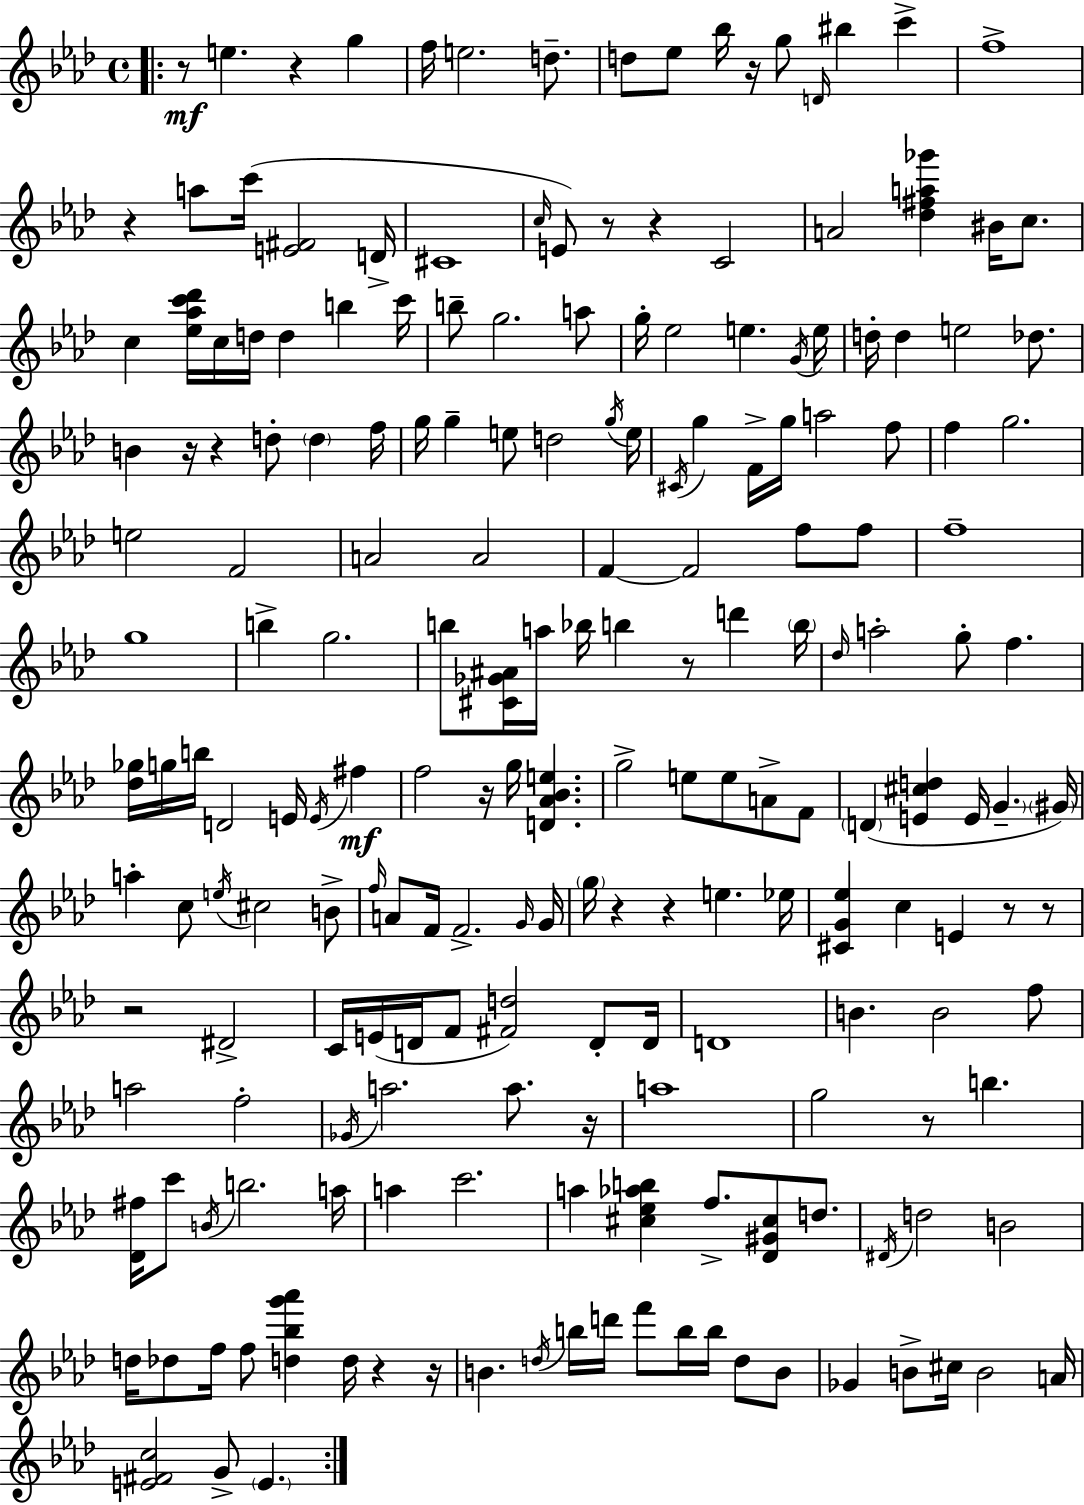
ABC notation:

X:1
T:
M:C
L:1/8
K:Fm
|: !mf!z =e3 z2 g2 | f/2 =e6 !tenuto!=d3/2 | =d e b/2 z/2 g {=D/2} ^b2 !accent!c'2 | !accent!f8 |
z2 =a (c'/2 [=E^F]4 !accent!=D/2 | ^C8 | {c/2} =E) z z2 C4 | =A4 [d^f=a_g']2 ^B/2 c3/2 |
c2 [eac'd']/2 c/2 =d/2 =d2 =b2 c'/2 | !tenuto!=b g6 =a | .g/2 e4 =e3 {/G/2} =e/2 | .=d/2 =d2 =e4 _d3/2 |
=B2 z/2 z2 .=d =d2 f/2 | g/2 !tenuto!g2 =e =d4 {/g/2} =e/2 | {/^C/2} g2 !accent!F/2 g/2 =a4 f | f2 g6 |
=e4 F4 | =A4 =A4 | F2- F4 f f | !tenuto!f8 |
g8 | !accent!=b2 g6 | =b [^C_G^A]/2 =a/2 _b/2 =b2 z =d'2 =b/2 | {d/2} .=a4 .g f3 |
[d_g]/2 =g/2 =b/2 =D4 =E/2 {/=E/2} !mf!^f2 | f4 z/2 g/2 [=DAB=e]3 | !accent!g4 =e =e !accent!=A F | (=D2 [=E^c=d]2 =E/2 !tenuto!G3 ^G/2) |
.=a2 c {/=e/2} ^c4 !accent!=B | {f/2} =A F/2 !accent!F6 {G/2} G/2 | g/2 z2 z2 =e3 _e/2 | [^CGe]2 =c2 =E2 z z |
z4 !accent!^D4 | C/2 (=E/2 =D/2 F [^F=d]4) .=D =D/2 | =D8 | =B3 =B4 f |
=a4 .f4 | {/_G/2} =a6 =a3/2 z/2 | =a8 | g4 z =b3 |
[D^f]/2 c' {/=B/2} =b6 =a/2 | =a2 c'6 | =a2 [^ce_a=b]2 !accent!f3/2 [D^G^c] =d3/2 | {/^D/2} =d4 =B4 |
=d/2 _d f/2 f [=dbg'a']2 =d/2 z2 z/2 | =B3 {/=d/2} =b/2 =d'/2 f' =b/2 =b/2 =d =B | _G2 !accent!=B ^c/2 =B4 =A/2 | [=E^Fc]4 !accent!G =E3 :|